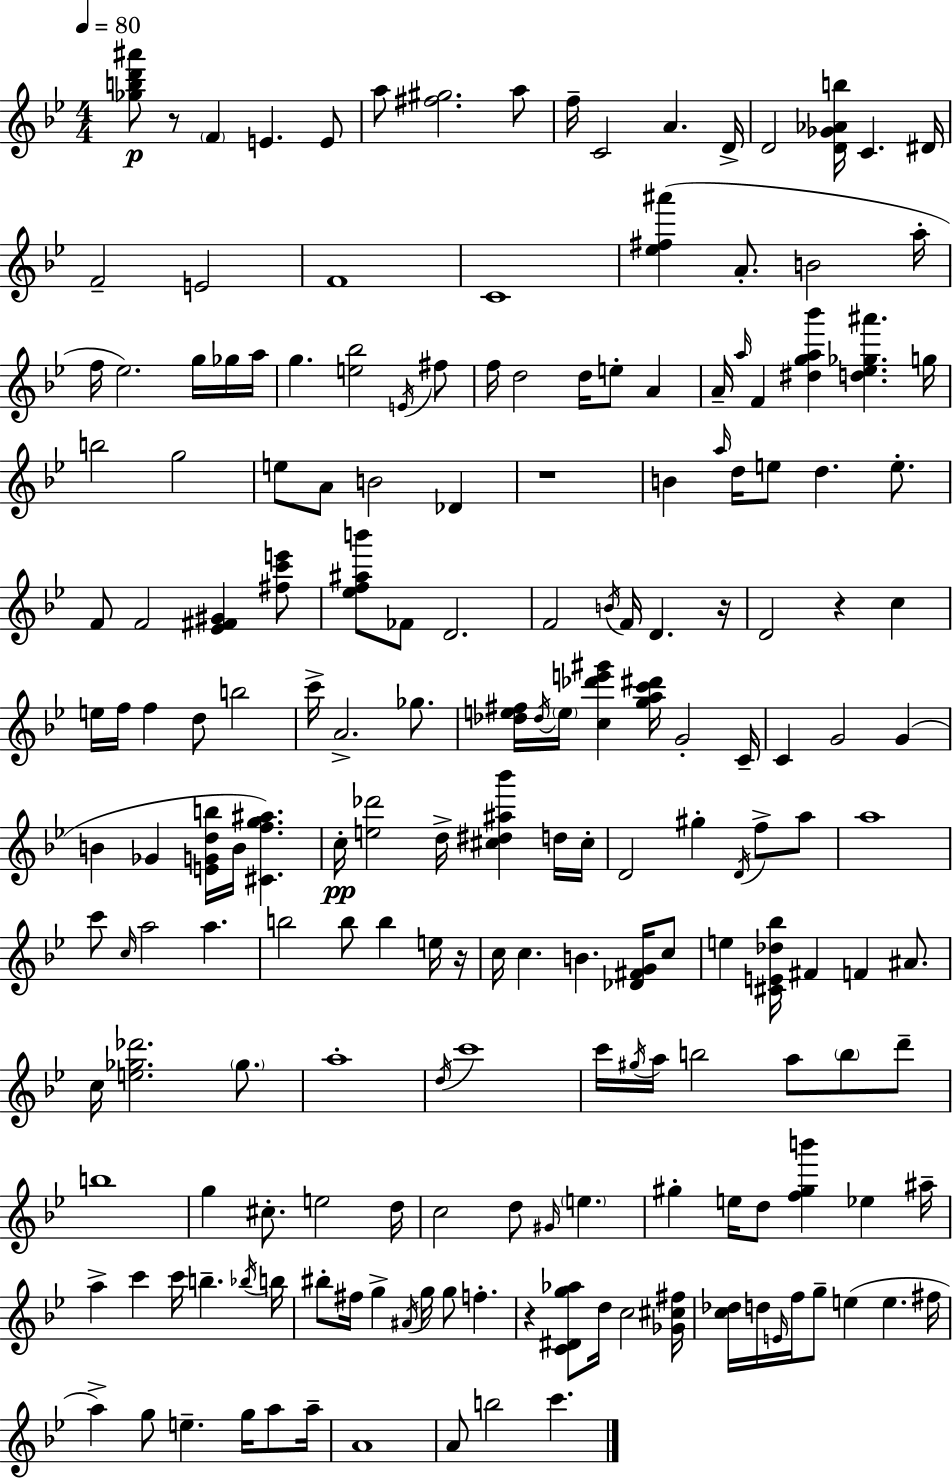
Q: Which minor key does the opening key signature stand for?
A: G minor